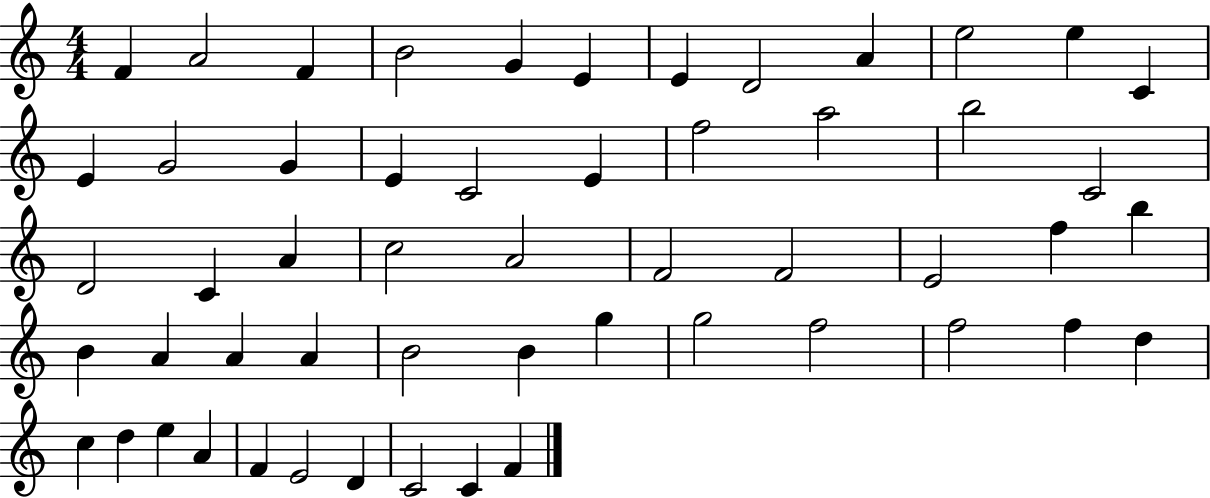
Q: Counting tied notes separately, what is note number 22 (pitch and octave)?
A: C4